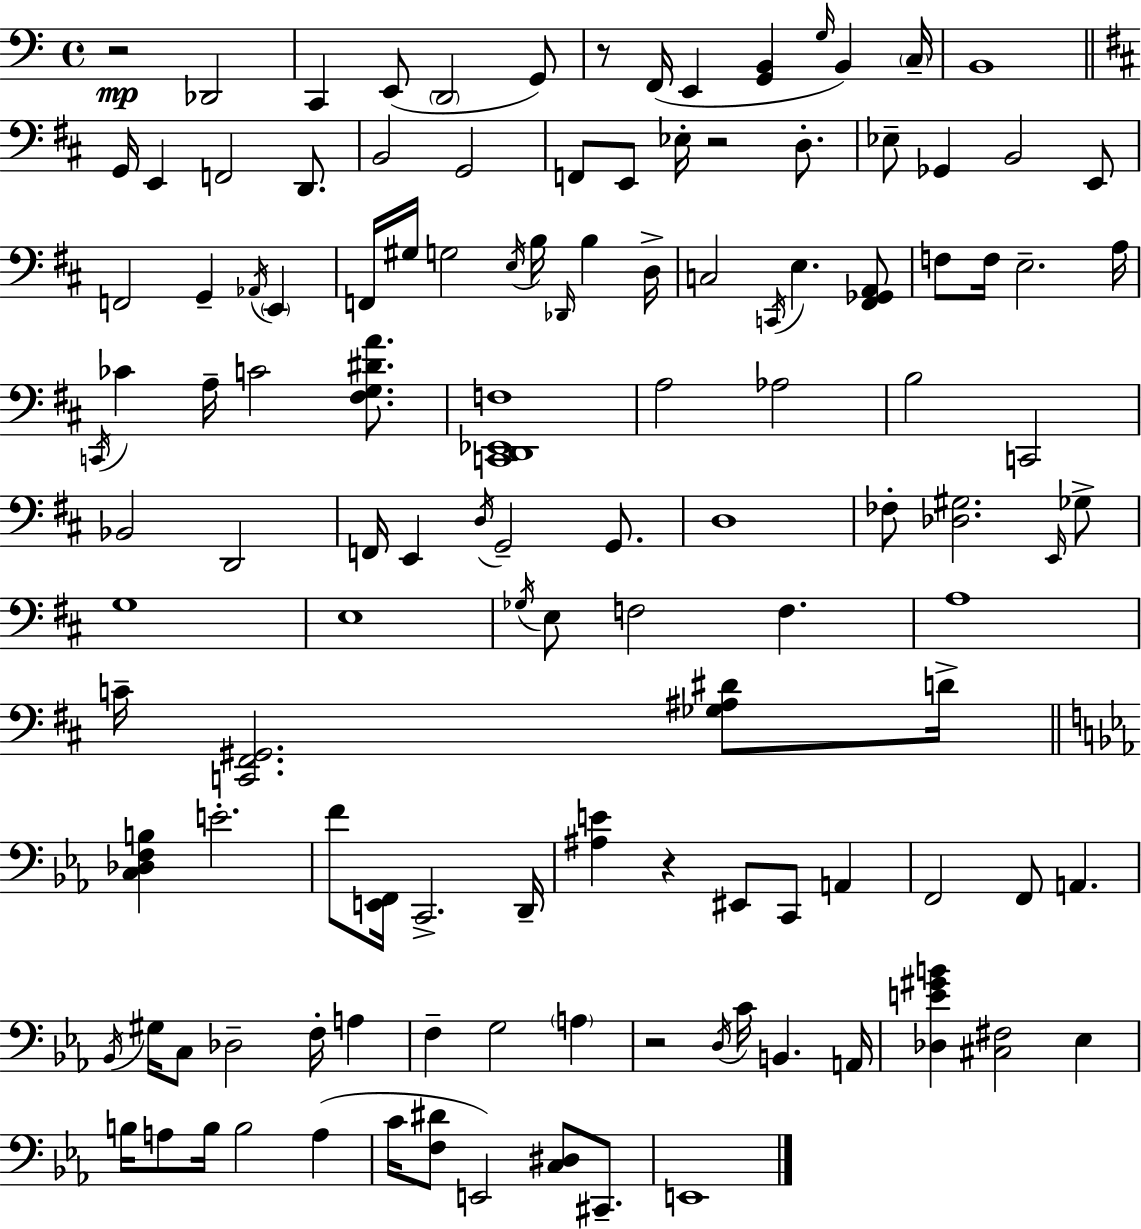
{
  \clef bass
  \time 4/4
  \defaultTimeSignature
  \key c \major
  r2\mp des,2 | c,4 e,8( \parenthesize d,2 g,8) | r8 f,16( e,4 <g, b,>4 \grace { g16 }) b,4 \parenthesize c16-- | b,1 | \break \bar "||" \break \key d \major g,16 e,4 f,2 d,8. | b,2 g,2 | f,8 e,8 ees16-. r2 d8.-. | ees8-- ges,4 b,2 e,8 | \break f,2 g,4-- \acciaccatura { aes,16 } \parenthesize e,4 | f,16 gis16 g2 \acciaccatura { e16 } b16 \grace { des,16 } b4 d16-> | c2 \acciaccatura { c,16 } e4. <fis, ges, a,>8 | f8 f16 e2.-- a16 | \break \acciaccatura { c,16 } ces'4 a16-- c'2 <fis g dis' a'>8. | <c, d, ees, f>1 | a2 aes2 | b2 c,2 | \break bes,2 d,2 | f,16 e,4 \acciaccatura { d16 } g,2-- g,8. | d1 | fes8-. <des gis>2. \grace { e,16 } ges8-> | \break g1 | e1 | \acciaccatura { ges16 } e8 f2 f4. | a1 | \break c'16-- <c, fis, gis,>2. <ges ais dis'>8 d'16-> | \bar "||" \break \key c \minor <c des f b>4 e'2.-. | f'8 <e, f,>16 c,2.-> d,16-- | <ais e'>4 r4 eis,8 c,8 a,4 | f,2 f,8 a,4. | \break \acciaccatura { bes,16 } gis16 c8 des2-- f16-. a4 | f4-- g2 \parenthesize a4 | r2 \acciaccatura { d16 } c'16 b,4. a,16 | <des e' gis' b'>4 <cis fis>2 ees4 | \break b16 a8 b16 b2 a4( | c'16 <f dis'>8 e,2) <c dis>8 cis,8.-- | e,1 | \bar "|."
}